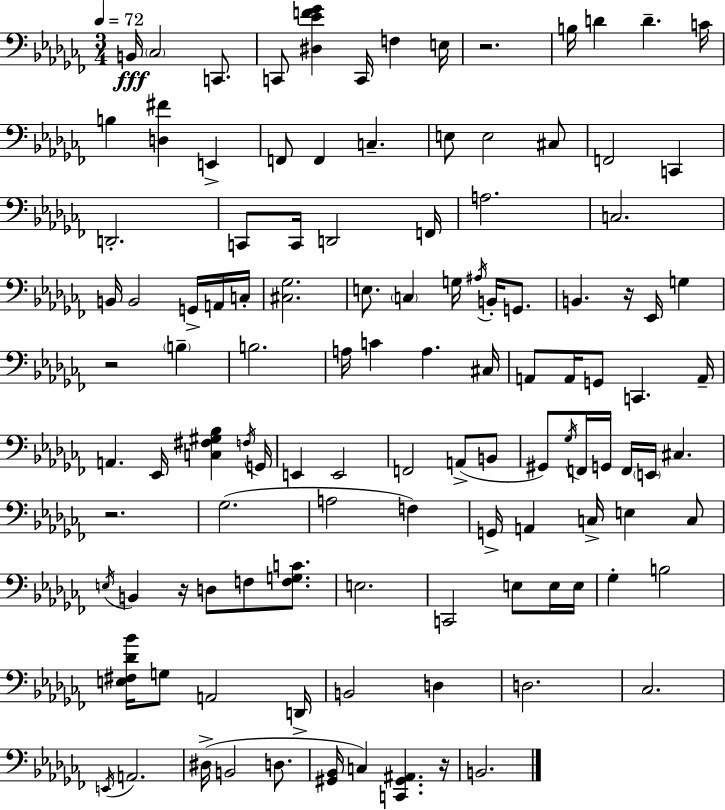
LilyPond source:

{
  \clef bass
  \numericTimeSignature
  \time 3/4
  \key aes \minor
  \tempo 4 = 72
  b,16\fff \parenthesize ces2 c,8. | c,8 <dis ees' f' ges'>4 c,16 f4 e16 | r2. | b16 d'4 d'4.-- c'16 | \break b4 <d fis'>4 e,4-> | f,8 f,4 c4.-- | e8 e2 cis8 | f,2 c,4 | \break d,2.-. | c,8 c,16 d,2 f,16 | a2. | c2. | \break b,16 b,2 g,16-> a,16 c16-. | <cis ges>2. | e8. \parenthesize c4 g16 \acciaccatura { ais16 } b,16-. g,8. | b,4. r16 ees,16 g4 | \break r2 \parenthesize b4-- | b2. | a16 c'4 a4. cis16 | a,8 a,16 g,8 c,4. a,16-- | \break a,4. ees,16 <c fis gis bes>4 \acciaccatura { f16 } g,16 | e,4 e,2 | f,2 a,8->( b,8 | gis,8) \acciaccatura { ges16 } f,16 g,16 f,16 \parenthesize e,16 cis4. | \break r2. | ges2.( | a2 f4) | g,16-> a,4 c16-> e4 c8 | \break \acciaccatura { e16 } b,4 r16 d8 f8 <f g c'>8. | e2. | c,2 e8 e16 e16 | ges4-. b2 | \break <e fis des' bes'>16 g8 a,2 d,16-> | b,2 d4 | d2. | ces2. | \break \acciaccatura { e,16 } a,2. | dis16->( b,2 d8. | <gis, bes,>16 c4) <c, gis, ais,>4. r16 | b,2. | \break \bar "|."
}